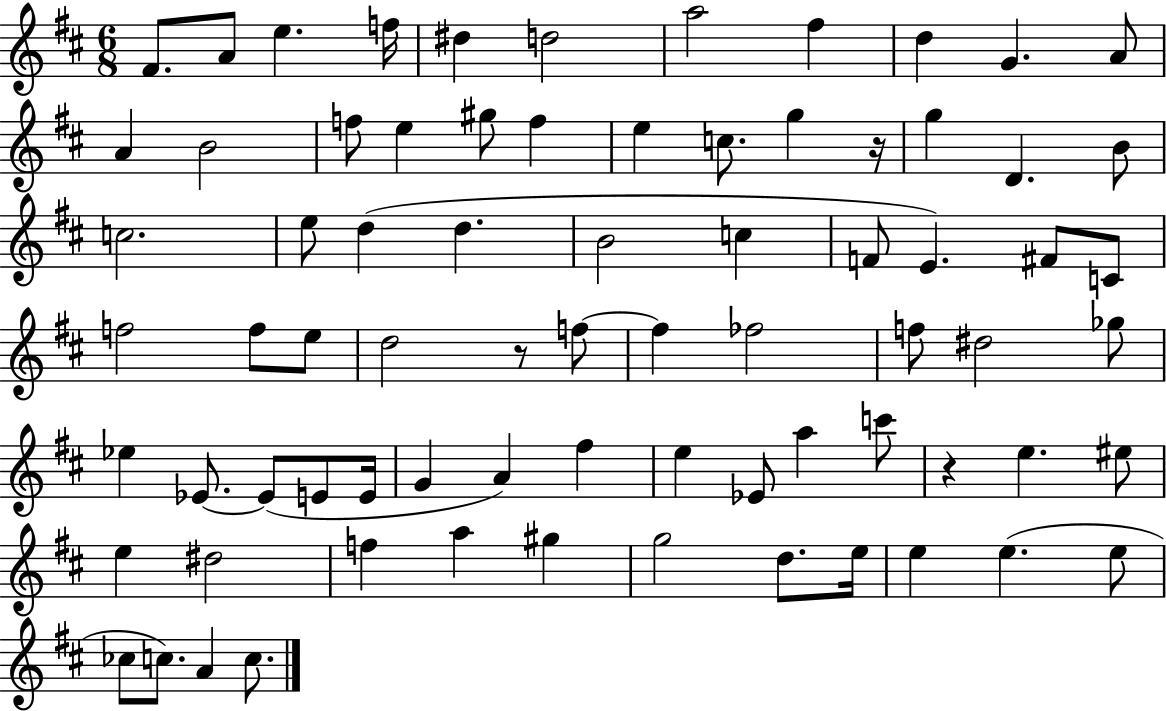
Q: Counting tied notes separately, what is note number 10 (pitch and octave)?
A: G4